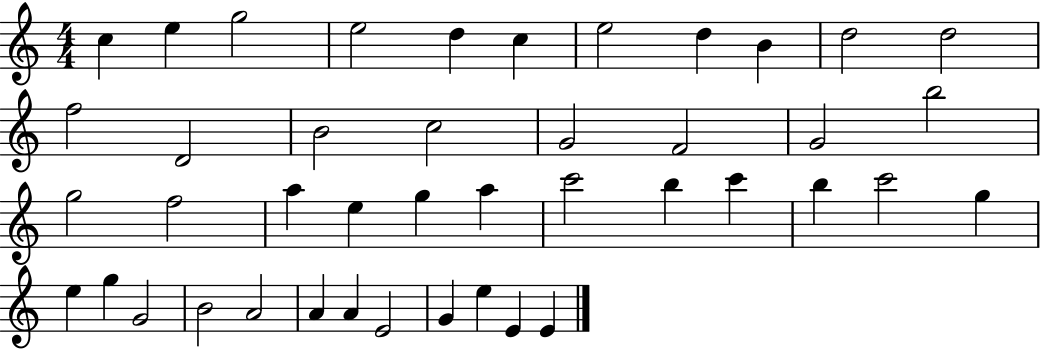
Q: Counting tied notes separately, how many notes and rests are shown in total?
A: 43